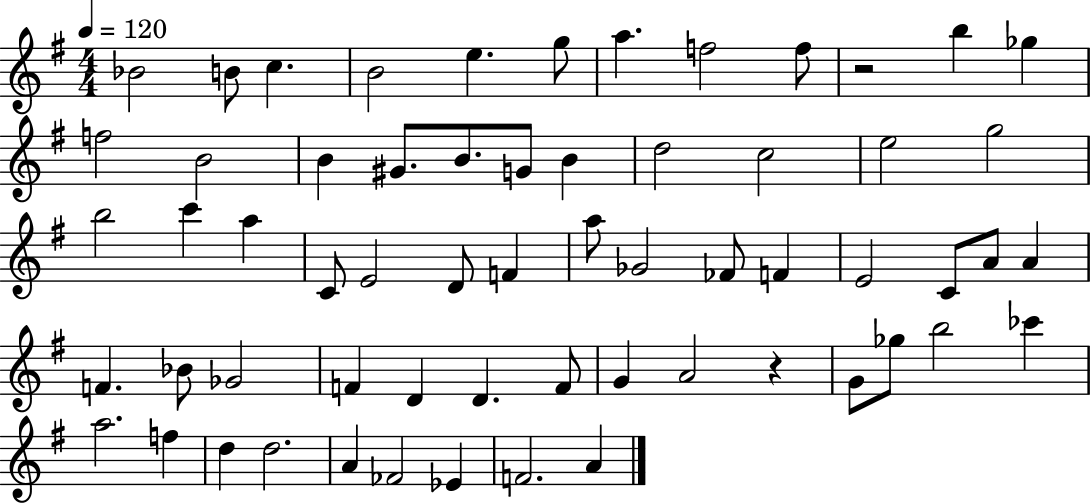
Bb4/h B4/e C5/q. B4/h E5/q. G5/e A5/q. F5/h F5/e R/h B5/q Gb5/q F5/h B4/h B4/q G#4/e. B4/e. G4/e B4/q D5/h C5/h E5/h G5/h B5/h C6/q A5/q C4/e E4/h D4/e F4/q A5/e Gb4/h Fb4/e F4/q E4/h C4/e A4/e A4/q F4/q. Bb4/e Gb4/h F4/q D4/q D4/q. F4/e G4/q A4/h R/q G4/e Gb5/e B5/h Cb6/q A5/h. F5/q D5/q D5/h. A4/q Fb4/h Eb4/q F4/h. A4/q